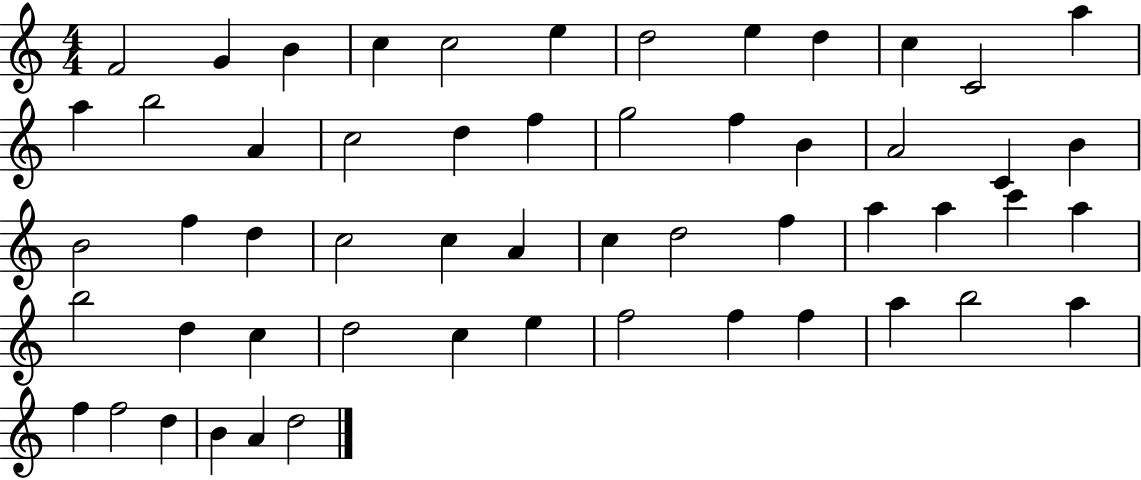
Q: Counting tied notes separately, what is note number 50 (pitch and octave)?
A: F5